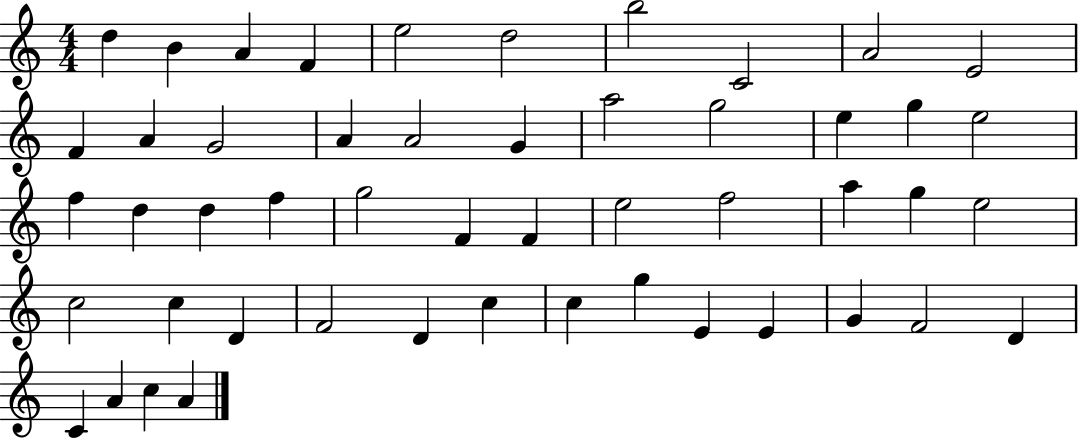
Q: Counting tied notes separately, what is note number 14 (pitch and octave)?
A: A4